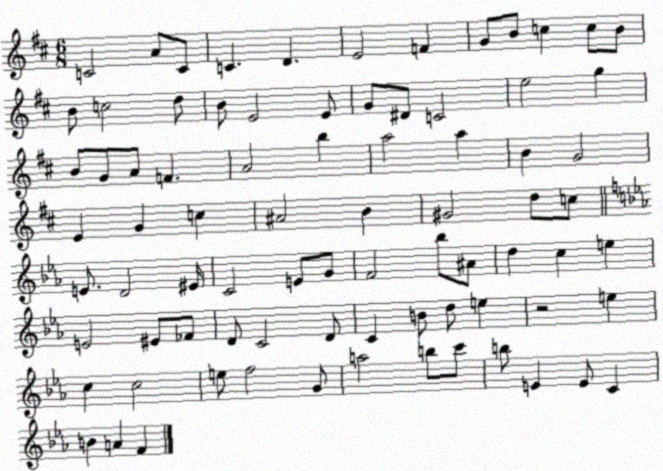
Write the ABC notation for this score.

X:1
T:
M:6/8
L:1/8
K:D
=C4 A =C | =C3 D3 | E4 =F2 | G B =c2 =c B |
B =c4 d | B E4 E | G ^D =C4 | e4 g2 |
B G A =F3 | A4 b2 | a4 a2 | B2 G4 |
E2 G2 =c2 | ^A4 B2 | ^G4 d =c ||
K:Eb
=E3/2 D4 ^E/2 | C4 =E G | F4 b ^A | d2 c2 =e2 |
=E4 ^E _F | D C4 D | C2 =B d =e2 | z4 =e2 |
c2 c4 | =e f4 G | =a4 =b c' | =b =E2 =E C2 |
=B2 =A2 F2 |]